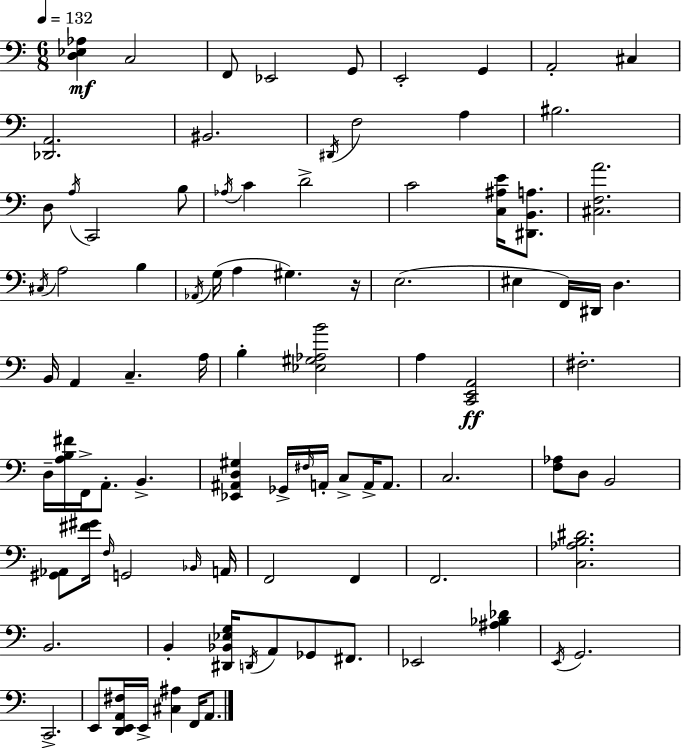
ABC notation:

X:1
T:
M:6/8
L:1/8
Q:1/4=132
K:Am clef=bass
!mf![D,_E,_A,]2 C,4 | F,, _E,,4 G,, | .E,,4 G,,2 | .A,,4 ^C,2 |
[_D,,A,,]6 | ^B,,6 | {/^D,,/2} F,4 A,2 | ^B,6 |
D, {/A,/2} C,,4 B, | {/_A,/2} C2 !accent!D4 | C4 [C,^A,E]/2 [^D,,B,,=A,]3/2 | [^C,F,A]6 |
{/^C,/2} A,4 B,2 | {/_A,,/2} (G,/2 =A,2 ^G,3) z/2 | (E,6 | ^E,2 F,,/2) ^D,,/2 =D,3 |
B,,/2 A,,2 !tenuto!C,3 A,/2 | .B,2 [_E,^G,_A,B]4 | A,2 !ff![C,,E,,A,,]4 | .^F,6 |
!tenuto!D,/2 [A,B,^F]/2 !accent!=F,,/2 .A,,3/2 !accent!B,,3 | [_E,,^A,,D,^G,]2 !accent!_G,,/2 {^F,/2} .=A,,/2 !accent!C, !accent!=A,,/2 =A,,3/2 | C,6 | [F,_A,] D, B,,4 |
[^G,,_A,,] [^F^G]/2 {=F,/2} =G,,4 {_B,,/2} =A,,/2 | F,,4 F,,2 | F,,6 | [C,_A,B,^D]6 |
B,,6 | .B,,2 [^D,,_B,,_E,G,]/2 {/=D,,/2} A,, _G,, ^F,,3/2 | _E,,4 [^A,_B,_D]2 | {/E,,/2} G,,6 |
!accent!C,,6 | E,, [D,,E,,A,,^F,]/2 !accent!E,,/2 [^C,^A,]2 =F,,/2 =A,,3/2 |]